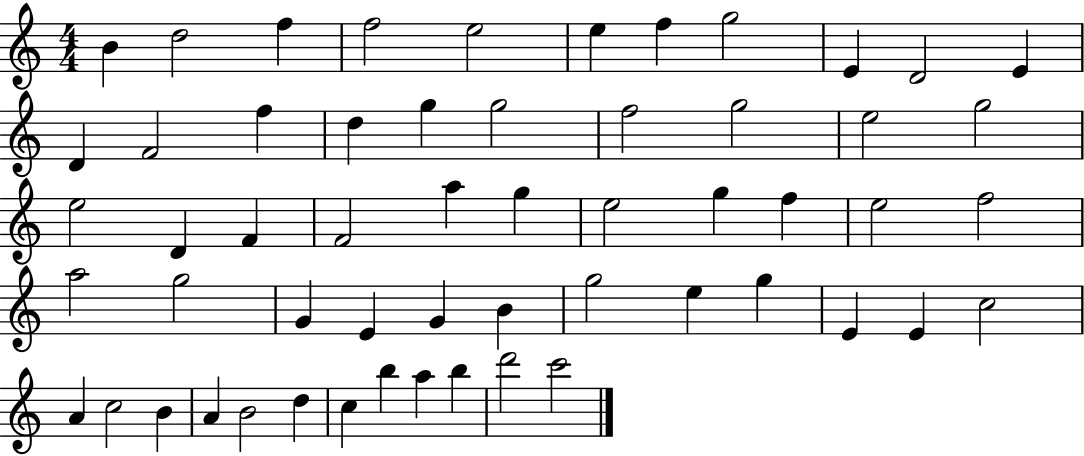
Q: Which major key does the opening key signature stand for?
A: C major